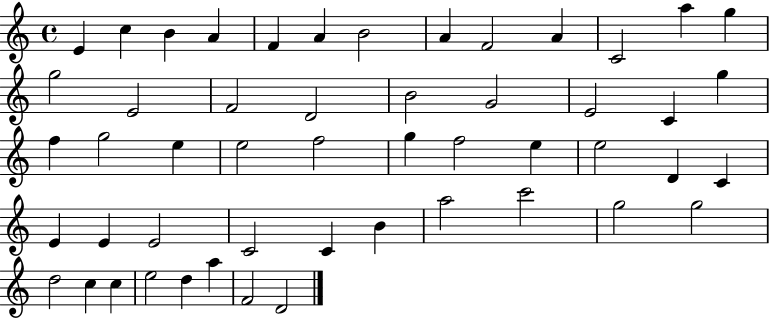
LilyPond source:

{
  \clef treble
  \time 4/4
  \defaultTimeSignature
  \key c \major
  e'4 c''4 b'4 a'4 | f'4 a'4 b'2 | a'4 f'2 a'4 | c'2 a''4 g''4 | \break g''2 e'2 | f'2 d'2 | b'2 g'2 | e'2 c'4 g''4 | \break f''4 g''2 e''4 | e''2 f''2 | g''4 f''2 e''4 | e''2 d'4 c'4 | \break e'4 e'4 e'2 | c'2 c'4 b'4 | a''2 c'''2 | g''2 g''2 | \break d''2 c''4 c''4 | e''2 d''4 a''4 | f'2 d'2 | \bar "|."
}